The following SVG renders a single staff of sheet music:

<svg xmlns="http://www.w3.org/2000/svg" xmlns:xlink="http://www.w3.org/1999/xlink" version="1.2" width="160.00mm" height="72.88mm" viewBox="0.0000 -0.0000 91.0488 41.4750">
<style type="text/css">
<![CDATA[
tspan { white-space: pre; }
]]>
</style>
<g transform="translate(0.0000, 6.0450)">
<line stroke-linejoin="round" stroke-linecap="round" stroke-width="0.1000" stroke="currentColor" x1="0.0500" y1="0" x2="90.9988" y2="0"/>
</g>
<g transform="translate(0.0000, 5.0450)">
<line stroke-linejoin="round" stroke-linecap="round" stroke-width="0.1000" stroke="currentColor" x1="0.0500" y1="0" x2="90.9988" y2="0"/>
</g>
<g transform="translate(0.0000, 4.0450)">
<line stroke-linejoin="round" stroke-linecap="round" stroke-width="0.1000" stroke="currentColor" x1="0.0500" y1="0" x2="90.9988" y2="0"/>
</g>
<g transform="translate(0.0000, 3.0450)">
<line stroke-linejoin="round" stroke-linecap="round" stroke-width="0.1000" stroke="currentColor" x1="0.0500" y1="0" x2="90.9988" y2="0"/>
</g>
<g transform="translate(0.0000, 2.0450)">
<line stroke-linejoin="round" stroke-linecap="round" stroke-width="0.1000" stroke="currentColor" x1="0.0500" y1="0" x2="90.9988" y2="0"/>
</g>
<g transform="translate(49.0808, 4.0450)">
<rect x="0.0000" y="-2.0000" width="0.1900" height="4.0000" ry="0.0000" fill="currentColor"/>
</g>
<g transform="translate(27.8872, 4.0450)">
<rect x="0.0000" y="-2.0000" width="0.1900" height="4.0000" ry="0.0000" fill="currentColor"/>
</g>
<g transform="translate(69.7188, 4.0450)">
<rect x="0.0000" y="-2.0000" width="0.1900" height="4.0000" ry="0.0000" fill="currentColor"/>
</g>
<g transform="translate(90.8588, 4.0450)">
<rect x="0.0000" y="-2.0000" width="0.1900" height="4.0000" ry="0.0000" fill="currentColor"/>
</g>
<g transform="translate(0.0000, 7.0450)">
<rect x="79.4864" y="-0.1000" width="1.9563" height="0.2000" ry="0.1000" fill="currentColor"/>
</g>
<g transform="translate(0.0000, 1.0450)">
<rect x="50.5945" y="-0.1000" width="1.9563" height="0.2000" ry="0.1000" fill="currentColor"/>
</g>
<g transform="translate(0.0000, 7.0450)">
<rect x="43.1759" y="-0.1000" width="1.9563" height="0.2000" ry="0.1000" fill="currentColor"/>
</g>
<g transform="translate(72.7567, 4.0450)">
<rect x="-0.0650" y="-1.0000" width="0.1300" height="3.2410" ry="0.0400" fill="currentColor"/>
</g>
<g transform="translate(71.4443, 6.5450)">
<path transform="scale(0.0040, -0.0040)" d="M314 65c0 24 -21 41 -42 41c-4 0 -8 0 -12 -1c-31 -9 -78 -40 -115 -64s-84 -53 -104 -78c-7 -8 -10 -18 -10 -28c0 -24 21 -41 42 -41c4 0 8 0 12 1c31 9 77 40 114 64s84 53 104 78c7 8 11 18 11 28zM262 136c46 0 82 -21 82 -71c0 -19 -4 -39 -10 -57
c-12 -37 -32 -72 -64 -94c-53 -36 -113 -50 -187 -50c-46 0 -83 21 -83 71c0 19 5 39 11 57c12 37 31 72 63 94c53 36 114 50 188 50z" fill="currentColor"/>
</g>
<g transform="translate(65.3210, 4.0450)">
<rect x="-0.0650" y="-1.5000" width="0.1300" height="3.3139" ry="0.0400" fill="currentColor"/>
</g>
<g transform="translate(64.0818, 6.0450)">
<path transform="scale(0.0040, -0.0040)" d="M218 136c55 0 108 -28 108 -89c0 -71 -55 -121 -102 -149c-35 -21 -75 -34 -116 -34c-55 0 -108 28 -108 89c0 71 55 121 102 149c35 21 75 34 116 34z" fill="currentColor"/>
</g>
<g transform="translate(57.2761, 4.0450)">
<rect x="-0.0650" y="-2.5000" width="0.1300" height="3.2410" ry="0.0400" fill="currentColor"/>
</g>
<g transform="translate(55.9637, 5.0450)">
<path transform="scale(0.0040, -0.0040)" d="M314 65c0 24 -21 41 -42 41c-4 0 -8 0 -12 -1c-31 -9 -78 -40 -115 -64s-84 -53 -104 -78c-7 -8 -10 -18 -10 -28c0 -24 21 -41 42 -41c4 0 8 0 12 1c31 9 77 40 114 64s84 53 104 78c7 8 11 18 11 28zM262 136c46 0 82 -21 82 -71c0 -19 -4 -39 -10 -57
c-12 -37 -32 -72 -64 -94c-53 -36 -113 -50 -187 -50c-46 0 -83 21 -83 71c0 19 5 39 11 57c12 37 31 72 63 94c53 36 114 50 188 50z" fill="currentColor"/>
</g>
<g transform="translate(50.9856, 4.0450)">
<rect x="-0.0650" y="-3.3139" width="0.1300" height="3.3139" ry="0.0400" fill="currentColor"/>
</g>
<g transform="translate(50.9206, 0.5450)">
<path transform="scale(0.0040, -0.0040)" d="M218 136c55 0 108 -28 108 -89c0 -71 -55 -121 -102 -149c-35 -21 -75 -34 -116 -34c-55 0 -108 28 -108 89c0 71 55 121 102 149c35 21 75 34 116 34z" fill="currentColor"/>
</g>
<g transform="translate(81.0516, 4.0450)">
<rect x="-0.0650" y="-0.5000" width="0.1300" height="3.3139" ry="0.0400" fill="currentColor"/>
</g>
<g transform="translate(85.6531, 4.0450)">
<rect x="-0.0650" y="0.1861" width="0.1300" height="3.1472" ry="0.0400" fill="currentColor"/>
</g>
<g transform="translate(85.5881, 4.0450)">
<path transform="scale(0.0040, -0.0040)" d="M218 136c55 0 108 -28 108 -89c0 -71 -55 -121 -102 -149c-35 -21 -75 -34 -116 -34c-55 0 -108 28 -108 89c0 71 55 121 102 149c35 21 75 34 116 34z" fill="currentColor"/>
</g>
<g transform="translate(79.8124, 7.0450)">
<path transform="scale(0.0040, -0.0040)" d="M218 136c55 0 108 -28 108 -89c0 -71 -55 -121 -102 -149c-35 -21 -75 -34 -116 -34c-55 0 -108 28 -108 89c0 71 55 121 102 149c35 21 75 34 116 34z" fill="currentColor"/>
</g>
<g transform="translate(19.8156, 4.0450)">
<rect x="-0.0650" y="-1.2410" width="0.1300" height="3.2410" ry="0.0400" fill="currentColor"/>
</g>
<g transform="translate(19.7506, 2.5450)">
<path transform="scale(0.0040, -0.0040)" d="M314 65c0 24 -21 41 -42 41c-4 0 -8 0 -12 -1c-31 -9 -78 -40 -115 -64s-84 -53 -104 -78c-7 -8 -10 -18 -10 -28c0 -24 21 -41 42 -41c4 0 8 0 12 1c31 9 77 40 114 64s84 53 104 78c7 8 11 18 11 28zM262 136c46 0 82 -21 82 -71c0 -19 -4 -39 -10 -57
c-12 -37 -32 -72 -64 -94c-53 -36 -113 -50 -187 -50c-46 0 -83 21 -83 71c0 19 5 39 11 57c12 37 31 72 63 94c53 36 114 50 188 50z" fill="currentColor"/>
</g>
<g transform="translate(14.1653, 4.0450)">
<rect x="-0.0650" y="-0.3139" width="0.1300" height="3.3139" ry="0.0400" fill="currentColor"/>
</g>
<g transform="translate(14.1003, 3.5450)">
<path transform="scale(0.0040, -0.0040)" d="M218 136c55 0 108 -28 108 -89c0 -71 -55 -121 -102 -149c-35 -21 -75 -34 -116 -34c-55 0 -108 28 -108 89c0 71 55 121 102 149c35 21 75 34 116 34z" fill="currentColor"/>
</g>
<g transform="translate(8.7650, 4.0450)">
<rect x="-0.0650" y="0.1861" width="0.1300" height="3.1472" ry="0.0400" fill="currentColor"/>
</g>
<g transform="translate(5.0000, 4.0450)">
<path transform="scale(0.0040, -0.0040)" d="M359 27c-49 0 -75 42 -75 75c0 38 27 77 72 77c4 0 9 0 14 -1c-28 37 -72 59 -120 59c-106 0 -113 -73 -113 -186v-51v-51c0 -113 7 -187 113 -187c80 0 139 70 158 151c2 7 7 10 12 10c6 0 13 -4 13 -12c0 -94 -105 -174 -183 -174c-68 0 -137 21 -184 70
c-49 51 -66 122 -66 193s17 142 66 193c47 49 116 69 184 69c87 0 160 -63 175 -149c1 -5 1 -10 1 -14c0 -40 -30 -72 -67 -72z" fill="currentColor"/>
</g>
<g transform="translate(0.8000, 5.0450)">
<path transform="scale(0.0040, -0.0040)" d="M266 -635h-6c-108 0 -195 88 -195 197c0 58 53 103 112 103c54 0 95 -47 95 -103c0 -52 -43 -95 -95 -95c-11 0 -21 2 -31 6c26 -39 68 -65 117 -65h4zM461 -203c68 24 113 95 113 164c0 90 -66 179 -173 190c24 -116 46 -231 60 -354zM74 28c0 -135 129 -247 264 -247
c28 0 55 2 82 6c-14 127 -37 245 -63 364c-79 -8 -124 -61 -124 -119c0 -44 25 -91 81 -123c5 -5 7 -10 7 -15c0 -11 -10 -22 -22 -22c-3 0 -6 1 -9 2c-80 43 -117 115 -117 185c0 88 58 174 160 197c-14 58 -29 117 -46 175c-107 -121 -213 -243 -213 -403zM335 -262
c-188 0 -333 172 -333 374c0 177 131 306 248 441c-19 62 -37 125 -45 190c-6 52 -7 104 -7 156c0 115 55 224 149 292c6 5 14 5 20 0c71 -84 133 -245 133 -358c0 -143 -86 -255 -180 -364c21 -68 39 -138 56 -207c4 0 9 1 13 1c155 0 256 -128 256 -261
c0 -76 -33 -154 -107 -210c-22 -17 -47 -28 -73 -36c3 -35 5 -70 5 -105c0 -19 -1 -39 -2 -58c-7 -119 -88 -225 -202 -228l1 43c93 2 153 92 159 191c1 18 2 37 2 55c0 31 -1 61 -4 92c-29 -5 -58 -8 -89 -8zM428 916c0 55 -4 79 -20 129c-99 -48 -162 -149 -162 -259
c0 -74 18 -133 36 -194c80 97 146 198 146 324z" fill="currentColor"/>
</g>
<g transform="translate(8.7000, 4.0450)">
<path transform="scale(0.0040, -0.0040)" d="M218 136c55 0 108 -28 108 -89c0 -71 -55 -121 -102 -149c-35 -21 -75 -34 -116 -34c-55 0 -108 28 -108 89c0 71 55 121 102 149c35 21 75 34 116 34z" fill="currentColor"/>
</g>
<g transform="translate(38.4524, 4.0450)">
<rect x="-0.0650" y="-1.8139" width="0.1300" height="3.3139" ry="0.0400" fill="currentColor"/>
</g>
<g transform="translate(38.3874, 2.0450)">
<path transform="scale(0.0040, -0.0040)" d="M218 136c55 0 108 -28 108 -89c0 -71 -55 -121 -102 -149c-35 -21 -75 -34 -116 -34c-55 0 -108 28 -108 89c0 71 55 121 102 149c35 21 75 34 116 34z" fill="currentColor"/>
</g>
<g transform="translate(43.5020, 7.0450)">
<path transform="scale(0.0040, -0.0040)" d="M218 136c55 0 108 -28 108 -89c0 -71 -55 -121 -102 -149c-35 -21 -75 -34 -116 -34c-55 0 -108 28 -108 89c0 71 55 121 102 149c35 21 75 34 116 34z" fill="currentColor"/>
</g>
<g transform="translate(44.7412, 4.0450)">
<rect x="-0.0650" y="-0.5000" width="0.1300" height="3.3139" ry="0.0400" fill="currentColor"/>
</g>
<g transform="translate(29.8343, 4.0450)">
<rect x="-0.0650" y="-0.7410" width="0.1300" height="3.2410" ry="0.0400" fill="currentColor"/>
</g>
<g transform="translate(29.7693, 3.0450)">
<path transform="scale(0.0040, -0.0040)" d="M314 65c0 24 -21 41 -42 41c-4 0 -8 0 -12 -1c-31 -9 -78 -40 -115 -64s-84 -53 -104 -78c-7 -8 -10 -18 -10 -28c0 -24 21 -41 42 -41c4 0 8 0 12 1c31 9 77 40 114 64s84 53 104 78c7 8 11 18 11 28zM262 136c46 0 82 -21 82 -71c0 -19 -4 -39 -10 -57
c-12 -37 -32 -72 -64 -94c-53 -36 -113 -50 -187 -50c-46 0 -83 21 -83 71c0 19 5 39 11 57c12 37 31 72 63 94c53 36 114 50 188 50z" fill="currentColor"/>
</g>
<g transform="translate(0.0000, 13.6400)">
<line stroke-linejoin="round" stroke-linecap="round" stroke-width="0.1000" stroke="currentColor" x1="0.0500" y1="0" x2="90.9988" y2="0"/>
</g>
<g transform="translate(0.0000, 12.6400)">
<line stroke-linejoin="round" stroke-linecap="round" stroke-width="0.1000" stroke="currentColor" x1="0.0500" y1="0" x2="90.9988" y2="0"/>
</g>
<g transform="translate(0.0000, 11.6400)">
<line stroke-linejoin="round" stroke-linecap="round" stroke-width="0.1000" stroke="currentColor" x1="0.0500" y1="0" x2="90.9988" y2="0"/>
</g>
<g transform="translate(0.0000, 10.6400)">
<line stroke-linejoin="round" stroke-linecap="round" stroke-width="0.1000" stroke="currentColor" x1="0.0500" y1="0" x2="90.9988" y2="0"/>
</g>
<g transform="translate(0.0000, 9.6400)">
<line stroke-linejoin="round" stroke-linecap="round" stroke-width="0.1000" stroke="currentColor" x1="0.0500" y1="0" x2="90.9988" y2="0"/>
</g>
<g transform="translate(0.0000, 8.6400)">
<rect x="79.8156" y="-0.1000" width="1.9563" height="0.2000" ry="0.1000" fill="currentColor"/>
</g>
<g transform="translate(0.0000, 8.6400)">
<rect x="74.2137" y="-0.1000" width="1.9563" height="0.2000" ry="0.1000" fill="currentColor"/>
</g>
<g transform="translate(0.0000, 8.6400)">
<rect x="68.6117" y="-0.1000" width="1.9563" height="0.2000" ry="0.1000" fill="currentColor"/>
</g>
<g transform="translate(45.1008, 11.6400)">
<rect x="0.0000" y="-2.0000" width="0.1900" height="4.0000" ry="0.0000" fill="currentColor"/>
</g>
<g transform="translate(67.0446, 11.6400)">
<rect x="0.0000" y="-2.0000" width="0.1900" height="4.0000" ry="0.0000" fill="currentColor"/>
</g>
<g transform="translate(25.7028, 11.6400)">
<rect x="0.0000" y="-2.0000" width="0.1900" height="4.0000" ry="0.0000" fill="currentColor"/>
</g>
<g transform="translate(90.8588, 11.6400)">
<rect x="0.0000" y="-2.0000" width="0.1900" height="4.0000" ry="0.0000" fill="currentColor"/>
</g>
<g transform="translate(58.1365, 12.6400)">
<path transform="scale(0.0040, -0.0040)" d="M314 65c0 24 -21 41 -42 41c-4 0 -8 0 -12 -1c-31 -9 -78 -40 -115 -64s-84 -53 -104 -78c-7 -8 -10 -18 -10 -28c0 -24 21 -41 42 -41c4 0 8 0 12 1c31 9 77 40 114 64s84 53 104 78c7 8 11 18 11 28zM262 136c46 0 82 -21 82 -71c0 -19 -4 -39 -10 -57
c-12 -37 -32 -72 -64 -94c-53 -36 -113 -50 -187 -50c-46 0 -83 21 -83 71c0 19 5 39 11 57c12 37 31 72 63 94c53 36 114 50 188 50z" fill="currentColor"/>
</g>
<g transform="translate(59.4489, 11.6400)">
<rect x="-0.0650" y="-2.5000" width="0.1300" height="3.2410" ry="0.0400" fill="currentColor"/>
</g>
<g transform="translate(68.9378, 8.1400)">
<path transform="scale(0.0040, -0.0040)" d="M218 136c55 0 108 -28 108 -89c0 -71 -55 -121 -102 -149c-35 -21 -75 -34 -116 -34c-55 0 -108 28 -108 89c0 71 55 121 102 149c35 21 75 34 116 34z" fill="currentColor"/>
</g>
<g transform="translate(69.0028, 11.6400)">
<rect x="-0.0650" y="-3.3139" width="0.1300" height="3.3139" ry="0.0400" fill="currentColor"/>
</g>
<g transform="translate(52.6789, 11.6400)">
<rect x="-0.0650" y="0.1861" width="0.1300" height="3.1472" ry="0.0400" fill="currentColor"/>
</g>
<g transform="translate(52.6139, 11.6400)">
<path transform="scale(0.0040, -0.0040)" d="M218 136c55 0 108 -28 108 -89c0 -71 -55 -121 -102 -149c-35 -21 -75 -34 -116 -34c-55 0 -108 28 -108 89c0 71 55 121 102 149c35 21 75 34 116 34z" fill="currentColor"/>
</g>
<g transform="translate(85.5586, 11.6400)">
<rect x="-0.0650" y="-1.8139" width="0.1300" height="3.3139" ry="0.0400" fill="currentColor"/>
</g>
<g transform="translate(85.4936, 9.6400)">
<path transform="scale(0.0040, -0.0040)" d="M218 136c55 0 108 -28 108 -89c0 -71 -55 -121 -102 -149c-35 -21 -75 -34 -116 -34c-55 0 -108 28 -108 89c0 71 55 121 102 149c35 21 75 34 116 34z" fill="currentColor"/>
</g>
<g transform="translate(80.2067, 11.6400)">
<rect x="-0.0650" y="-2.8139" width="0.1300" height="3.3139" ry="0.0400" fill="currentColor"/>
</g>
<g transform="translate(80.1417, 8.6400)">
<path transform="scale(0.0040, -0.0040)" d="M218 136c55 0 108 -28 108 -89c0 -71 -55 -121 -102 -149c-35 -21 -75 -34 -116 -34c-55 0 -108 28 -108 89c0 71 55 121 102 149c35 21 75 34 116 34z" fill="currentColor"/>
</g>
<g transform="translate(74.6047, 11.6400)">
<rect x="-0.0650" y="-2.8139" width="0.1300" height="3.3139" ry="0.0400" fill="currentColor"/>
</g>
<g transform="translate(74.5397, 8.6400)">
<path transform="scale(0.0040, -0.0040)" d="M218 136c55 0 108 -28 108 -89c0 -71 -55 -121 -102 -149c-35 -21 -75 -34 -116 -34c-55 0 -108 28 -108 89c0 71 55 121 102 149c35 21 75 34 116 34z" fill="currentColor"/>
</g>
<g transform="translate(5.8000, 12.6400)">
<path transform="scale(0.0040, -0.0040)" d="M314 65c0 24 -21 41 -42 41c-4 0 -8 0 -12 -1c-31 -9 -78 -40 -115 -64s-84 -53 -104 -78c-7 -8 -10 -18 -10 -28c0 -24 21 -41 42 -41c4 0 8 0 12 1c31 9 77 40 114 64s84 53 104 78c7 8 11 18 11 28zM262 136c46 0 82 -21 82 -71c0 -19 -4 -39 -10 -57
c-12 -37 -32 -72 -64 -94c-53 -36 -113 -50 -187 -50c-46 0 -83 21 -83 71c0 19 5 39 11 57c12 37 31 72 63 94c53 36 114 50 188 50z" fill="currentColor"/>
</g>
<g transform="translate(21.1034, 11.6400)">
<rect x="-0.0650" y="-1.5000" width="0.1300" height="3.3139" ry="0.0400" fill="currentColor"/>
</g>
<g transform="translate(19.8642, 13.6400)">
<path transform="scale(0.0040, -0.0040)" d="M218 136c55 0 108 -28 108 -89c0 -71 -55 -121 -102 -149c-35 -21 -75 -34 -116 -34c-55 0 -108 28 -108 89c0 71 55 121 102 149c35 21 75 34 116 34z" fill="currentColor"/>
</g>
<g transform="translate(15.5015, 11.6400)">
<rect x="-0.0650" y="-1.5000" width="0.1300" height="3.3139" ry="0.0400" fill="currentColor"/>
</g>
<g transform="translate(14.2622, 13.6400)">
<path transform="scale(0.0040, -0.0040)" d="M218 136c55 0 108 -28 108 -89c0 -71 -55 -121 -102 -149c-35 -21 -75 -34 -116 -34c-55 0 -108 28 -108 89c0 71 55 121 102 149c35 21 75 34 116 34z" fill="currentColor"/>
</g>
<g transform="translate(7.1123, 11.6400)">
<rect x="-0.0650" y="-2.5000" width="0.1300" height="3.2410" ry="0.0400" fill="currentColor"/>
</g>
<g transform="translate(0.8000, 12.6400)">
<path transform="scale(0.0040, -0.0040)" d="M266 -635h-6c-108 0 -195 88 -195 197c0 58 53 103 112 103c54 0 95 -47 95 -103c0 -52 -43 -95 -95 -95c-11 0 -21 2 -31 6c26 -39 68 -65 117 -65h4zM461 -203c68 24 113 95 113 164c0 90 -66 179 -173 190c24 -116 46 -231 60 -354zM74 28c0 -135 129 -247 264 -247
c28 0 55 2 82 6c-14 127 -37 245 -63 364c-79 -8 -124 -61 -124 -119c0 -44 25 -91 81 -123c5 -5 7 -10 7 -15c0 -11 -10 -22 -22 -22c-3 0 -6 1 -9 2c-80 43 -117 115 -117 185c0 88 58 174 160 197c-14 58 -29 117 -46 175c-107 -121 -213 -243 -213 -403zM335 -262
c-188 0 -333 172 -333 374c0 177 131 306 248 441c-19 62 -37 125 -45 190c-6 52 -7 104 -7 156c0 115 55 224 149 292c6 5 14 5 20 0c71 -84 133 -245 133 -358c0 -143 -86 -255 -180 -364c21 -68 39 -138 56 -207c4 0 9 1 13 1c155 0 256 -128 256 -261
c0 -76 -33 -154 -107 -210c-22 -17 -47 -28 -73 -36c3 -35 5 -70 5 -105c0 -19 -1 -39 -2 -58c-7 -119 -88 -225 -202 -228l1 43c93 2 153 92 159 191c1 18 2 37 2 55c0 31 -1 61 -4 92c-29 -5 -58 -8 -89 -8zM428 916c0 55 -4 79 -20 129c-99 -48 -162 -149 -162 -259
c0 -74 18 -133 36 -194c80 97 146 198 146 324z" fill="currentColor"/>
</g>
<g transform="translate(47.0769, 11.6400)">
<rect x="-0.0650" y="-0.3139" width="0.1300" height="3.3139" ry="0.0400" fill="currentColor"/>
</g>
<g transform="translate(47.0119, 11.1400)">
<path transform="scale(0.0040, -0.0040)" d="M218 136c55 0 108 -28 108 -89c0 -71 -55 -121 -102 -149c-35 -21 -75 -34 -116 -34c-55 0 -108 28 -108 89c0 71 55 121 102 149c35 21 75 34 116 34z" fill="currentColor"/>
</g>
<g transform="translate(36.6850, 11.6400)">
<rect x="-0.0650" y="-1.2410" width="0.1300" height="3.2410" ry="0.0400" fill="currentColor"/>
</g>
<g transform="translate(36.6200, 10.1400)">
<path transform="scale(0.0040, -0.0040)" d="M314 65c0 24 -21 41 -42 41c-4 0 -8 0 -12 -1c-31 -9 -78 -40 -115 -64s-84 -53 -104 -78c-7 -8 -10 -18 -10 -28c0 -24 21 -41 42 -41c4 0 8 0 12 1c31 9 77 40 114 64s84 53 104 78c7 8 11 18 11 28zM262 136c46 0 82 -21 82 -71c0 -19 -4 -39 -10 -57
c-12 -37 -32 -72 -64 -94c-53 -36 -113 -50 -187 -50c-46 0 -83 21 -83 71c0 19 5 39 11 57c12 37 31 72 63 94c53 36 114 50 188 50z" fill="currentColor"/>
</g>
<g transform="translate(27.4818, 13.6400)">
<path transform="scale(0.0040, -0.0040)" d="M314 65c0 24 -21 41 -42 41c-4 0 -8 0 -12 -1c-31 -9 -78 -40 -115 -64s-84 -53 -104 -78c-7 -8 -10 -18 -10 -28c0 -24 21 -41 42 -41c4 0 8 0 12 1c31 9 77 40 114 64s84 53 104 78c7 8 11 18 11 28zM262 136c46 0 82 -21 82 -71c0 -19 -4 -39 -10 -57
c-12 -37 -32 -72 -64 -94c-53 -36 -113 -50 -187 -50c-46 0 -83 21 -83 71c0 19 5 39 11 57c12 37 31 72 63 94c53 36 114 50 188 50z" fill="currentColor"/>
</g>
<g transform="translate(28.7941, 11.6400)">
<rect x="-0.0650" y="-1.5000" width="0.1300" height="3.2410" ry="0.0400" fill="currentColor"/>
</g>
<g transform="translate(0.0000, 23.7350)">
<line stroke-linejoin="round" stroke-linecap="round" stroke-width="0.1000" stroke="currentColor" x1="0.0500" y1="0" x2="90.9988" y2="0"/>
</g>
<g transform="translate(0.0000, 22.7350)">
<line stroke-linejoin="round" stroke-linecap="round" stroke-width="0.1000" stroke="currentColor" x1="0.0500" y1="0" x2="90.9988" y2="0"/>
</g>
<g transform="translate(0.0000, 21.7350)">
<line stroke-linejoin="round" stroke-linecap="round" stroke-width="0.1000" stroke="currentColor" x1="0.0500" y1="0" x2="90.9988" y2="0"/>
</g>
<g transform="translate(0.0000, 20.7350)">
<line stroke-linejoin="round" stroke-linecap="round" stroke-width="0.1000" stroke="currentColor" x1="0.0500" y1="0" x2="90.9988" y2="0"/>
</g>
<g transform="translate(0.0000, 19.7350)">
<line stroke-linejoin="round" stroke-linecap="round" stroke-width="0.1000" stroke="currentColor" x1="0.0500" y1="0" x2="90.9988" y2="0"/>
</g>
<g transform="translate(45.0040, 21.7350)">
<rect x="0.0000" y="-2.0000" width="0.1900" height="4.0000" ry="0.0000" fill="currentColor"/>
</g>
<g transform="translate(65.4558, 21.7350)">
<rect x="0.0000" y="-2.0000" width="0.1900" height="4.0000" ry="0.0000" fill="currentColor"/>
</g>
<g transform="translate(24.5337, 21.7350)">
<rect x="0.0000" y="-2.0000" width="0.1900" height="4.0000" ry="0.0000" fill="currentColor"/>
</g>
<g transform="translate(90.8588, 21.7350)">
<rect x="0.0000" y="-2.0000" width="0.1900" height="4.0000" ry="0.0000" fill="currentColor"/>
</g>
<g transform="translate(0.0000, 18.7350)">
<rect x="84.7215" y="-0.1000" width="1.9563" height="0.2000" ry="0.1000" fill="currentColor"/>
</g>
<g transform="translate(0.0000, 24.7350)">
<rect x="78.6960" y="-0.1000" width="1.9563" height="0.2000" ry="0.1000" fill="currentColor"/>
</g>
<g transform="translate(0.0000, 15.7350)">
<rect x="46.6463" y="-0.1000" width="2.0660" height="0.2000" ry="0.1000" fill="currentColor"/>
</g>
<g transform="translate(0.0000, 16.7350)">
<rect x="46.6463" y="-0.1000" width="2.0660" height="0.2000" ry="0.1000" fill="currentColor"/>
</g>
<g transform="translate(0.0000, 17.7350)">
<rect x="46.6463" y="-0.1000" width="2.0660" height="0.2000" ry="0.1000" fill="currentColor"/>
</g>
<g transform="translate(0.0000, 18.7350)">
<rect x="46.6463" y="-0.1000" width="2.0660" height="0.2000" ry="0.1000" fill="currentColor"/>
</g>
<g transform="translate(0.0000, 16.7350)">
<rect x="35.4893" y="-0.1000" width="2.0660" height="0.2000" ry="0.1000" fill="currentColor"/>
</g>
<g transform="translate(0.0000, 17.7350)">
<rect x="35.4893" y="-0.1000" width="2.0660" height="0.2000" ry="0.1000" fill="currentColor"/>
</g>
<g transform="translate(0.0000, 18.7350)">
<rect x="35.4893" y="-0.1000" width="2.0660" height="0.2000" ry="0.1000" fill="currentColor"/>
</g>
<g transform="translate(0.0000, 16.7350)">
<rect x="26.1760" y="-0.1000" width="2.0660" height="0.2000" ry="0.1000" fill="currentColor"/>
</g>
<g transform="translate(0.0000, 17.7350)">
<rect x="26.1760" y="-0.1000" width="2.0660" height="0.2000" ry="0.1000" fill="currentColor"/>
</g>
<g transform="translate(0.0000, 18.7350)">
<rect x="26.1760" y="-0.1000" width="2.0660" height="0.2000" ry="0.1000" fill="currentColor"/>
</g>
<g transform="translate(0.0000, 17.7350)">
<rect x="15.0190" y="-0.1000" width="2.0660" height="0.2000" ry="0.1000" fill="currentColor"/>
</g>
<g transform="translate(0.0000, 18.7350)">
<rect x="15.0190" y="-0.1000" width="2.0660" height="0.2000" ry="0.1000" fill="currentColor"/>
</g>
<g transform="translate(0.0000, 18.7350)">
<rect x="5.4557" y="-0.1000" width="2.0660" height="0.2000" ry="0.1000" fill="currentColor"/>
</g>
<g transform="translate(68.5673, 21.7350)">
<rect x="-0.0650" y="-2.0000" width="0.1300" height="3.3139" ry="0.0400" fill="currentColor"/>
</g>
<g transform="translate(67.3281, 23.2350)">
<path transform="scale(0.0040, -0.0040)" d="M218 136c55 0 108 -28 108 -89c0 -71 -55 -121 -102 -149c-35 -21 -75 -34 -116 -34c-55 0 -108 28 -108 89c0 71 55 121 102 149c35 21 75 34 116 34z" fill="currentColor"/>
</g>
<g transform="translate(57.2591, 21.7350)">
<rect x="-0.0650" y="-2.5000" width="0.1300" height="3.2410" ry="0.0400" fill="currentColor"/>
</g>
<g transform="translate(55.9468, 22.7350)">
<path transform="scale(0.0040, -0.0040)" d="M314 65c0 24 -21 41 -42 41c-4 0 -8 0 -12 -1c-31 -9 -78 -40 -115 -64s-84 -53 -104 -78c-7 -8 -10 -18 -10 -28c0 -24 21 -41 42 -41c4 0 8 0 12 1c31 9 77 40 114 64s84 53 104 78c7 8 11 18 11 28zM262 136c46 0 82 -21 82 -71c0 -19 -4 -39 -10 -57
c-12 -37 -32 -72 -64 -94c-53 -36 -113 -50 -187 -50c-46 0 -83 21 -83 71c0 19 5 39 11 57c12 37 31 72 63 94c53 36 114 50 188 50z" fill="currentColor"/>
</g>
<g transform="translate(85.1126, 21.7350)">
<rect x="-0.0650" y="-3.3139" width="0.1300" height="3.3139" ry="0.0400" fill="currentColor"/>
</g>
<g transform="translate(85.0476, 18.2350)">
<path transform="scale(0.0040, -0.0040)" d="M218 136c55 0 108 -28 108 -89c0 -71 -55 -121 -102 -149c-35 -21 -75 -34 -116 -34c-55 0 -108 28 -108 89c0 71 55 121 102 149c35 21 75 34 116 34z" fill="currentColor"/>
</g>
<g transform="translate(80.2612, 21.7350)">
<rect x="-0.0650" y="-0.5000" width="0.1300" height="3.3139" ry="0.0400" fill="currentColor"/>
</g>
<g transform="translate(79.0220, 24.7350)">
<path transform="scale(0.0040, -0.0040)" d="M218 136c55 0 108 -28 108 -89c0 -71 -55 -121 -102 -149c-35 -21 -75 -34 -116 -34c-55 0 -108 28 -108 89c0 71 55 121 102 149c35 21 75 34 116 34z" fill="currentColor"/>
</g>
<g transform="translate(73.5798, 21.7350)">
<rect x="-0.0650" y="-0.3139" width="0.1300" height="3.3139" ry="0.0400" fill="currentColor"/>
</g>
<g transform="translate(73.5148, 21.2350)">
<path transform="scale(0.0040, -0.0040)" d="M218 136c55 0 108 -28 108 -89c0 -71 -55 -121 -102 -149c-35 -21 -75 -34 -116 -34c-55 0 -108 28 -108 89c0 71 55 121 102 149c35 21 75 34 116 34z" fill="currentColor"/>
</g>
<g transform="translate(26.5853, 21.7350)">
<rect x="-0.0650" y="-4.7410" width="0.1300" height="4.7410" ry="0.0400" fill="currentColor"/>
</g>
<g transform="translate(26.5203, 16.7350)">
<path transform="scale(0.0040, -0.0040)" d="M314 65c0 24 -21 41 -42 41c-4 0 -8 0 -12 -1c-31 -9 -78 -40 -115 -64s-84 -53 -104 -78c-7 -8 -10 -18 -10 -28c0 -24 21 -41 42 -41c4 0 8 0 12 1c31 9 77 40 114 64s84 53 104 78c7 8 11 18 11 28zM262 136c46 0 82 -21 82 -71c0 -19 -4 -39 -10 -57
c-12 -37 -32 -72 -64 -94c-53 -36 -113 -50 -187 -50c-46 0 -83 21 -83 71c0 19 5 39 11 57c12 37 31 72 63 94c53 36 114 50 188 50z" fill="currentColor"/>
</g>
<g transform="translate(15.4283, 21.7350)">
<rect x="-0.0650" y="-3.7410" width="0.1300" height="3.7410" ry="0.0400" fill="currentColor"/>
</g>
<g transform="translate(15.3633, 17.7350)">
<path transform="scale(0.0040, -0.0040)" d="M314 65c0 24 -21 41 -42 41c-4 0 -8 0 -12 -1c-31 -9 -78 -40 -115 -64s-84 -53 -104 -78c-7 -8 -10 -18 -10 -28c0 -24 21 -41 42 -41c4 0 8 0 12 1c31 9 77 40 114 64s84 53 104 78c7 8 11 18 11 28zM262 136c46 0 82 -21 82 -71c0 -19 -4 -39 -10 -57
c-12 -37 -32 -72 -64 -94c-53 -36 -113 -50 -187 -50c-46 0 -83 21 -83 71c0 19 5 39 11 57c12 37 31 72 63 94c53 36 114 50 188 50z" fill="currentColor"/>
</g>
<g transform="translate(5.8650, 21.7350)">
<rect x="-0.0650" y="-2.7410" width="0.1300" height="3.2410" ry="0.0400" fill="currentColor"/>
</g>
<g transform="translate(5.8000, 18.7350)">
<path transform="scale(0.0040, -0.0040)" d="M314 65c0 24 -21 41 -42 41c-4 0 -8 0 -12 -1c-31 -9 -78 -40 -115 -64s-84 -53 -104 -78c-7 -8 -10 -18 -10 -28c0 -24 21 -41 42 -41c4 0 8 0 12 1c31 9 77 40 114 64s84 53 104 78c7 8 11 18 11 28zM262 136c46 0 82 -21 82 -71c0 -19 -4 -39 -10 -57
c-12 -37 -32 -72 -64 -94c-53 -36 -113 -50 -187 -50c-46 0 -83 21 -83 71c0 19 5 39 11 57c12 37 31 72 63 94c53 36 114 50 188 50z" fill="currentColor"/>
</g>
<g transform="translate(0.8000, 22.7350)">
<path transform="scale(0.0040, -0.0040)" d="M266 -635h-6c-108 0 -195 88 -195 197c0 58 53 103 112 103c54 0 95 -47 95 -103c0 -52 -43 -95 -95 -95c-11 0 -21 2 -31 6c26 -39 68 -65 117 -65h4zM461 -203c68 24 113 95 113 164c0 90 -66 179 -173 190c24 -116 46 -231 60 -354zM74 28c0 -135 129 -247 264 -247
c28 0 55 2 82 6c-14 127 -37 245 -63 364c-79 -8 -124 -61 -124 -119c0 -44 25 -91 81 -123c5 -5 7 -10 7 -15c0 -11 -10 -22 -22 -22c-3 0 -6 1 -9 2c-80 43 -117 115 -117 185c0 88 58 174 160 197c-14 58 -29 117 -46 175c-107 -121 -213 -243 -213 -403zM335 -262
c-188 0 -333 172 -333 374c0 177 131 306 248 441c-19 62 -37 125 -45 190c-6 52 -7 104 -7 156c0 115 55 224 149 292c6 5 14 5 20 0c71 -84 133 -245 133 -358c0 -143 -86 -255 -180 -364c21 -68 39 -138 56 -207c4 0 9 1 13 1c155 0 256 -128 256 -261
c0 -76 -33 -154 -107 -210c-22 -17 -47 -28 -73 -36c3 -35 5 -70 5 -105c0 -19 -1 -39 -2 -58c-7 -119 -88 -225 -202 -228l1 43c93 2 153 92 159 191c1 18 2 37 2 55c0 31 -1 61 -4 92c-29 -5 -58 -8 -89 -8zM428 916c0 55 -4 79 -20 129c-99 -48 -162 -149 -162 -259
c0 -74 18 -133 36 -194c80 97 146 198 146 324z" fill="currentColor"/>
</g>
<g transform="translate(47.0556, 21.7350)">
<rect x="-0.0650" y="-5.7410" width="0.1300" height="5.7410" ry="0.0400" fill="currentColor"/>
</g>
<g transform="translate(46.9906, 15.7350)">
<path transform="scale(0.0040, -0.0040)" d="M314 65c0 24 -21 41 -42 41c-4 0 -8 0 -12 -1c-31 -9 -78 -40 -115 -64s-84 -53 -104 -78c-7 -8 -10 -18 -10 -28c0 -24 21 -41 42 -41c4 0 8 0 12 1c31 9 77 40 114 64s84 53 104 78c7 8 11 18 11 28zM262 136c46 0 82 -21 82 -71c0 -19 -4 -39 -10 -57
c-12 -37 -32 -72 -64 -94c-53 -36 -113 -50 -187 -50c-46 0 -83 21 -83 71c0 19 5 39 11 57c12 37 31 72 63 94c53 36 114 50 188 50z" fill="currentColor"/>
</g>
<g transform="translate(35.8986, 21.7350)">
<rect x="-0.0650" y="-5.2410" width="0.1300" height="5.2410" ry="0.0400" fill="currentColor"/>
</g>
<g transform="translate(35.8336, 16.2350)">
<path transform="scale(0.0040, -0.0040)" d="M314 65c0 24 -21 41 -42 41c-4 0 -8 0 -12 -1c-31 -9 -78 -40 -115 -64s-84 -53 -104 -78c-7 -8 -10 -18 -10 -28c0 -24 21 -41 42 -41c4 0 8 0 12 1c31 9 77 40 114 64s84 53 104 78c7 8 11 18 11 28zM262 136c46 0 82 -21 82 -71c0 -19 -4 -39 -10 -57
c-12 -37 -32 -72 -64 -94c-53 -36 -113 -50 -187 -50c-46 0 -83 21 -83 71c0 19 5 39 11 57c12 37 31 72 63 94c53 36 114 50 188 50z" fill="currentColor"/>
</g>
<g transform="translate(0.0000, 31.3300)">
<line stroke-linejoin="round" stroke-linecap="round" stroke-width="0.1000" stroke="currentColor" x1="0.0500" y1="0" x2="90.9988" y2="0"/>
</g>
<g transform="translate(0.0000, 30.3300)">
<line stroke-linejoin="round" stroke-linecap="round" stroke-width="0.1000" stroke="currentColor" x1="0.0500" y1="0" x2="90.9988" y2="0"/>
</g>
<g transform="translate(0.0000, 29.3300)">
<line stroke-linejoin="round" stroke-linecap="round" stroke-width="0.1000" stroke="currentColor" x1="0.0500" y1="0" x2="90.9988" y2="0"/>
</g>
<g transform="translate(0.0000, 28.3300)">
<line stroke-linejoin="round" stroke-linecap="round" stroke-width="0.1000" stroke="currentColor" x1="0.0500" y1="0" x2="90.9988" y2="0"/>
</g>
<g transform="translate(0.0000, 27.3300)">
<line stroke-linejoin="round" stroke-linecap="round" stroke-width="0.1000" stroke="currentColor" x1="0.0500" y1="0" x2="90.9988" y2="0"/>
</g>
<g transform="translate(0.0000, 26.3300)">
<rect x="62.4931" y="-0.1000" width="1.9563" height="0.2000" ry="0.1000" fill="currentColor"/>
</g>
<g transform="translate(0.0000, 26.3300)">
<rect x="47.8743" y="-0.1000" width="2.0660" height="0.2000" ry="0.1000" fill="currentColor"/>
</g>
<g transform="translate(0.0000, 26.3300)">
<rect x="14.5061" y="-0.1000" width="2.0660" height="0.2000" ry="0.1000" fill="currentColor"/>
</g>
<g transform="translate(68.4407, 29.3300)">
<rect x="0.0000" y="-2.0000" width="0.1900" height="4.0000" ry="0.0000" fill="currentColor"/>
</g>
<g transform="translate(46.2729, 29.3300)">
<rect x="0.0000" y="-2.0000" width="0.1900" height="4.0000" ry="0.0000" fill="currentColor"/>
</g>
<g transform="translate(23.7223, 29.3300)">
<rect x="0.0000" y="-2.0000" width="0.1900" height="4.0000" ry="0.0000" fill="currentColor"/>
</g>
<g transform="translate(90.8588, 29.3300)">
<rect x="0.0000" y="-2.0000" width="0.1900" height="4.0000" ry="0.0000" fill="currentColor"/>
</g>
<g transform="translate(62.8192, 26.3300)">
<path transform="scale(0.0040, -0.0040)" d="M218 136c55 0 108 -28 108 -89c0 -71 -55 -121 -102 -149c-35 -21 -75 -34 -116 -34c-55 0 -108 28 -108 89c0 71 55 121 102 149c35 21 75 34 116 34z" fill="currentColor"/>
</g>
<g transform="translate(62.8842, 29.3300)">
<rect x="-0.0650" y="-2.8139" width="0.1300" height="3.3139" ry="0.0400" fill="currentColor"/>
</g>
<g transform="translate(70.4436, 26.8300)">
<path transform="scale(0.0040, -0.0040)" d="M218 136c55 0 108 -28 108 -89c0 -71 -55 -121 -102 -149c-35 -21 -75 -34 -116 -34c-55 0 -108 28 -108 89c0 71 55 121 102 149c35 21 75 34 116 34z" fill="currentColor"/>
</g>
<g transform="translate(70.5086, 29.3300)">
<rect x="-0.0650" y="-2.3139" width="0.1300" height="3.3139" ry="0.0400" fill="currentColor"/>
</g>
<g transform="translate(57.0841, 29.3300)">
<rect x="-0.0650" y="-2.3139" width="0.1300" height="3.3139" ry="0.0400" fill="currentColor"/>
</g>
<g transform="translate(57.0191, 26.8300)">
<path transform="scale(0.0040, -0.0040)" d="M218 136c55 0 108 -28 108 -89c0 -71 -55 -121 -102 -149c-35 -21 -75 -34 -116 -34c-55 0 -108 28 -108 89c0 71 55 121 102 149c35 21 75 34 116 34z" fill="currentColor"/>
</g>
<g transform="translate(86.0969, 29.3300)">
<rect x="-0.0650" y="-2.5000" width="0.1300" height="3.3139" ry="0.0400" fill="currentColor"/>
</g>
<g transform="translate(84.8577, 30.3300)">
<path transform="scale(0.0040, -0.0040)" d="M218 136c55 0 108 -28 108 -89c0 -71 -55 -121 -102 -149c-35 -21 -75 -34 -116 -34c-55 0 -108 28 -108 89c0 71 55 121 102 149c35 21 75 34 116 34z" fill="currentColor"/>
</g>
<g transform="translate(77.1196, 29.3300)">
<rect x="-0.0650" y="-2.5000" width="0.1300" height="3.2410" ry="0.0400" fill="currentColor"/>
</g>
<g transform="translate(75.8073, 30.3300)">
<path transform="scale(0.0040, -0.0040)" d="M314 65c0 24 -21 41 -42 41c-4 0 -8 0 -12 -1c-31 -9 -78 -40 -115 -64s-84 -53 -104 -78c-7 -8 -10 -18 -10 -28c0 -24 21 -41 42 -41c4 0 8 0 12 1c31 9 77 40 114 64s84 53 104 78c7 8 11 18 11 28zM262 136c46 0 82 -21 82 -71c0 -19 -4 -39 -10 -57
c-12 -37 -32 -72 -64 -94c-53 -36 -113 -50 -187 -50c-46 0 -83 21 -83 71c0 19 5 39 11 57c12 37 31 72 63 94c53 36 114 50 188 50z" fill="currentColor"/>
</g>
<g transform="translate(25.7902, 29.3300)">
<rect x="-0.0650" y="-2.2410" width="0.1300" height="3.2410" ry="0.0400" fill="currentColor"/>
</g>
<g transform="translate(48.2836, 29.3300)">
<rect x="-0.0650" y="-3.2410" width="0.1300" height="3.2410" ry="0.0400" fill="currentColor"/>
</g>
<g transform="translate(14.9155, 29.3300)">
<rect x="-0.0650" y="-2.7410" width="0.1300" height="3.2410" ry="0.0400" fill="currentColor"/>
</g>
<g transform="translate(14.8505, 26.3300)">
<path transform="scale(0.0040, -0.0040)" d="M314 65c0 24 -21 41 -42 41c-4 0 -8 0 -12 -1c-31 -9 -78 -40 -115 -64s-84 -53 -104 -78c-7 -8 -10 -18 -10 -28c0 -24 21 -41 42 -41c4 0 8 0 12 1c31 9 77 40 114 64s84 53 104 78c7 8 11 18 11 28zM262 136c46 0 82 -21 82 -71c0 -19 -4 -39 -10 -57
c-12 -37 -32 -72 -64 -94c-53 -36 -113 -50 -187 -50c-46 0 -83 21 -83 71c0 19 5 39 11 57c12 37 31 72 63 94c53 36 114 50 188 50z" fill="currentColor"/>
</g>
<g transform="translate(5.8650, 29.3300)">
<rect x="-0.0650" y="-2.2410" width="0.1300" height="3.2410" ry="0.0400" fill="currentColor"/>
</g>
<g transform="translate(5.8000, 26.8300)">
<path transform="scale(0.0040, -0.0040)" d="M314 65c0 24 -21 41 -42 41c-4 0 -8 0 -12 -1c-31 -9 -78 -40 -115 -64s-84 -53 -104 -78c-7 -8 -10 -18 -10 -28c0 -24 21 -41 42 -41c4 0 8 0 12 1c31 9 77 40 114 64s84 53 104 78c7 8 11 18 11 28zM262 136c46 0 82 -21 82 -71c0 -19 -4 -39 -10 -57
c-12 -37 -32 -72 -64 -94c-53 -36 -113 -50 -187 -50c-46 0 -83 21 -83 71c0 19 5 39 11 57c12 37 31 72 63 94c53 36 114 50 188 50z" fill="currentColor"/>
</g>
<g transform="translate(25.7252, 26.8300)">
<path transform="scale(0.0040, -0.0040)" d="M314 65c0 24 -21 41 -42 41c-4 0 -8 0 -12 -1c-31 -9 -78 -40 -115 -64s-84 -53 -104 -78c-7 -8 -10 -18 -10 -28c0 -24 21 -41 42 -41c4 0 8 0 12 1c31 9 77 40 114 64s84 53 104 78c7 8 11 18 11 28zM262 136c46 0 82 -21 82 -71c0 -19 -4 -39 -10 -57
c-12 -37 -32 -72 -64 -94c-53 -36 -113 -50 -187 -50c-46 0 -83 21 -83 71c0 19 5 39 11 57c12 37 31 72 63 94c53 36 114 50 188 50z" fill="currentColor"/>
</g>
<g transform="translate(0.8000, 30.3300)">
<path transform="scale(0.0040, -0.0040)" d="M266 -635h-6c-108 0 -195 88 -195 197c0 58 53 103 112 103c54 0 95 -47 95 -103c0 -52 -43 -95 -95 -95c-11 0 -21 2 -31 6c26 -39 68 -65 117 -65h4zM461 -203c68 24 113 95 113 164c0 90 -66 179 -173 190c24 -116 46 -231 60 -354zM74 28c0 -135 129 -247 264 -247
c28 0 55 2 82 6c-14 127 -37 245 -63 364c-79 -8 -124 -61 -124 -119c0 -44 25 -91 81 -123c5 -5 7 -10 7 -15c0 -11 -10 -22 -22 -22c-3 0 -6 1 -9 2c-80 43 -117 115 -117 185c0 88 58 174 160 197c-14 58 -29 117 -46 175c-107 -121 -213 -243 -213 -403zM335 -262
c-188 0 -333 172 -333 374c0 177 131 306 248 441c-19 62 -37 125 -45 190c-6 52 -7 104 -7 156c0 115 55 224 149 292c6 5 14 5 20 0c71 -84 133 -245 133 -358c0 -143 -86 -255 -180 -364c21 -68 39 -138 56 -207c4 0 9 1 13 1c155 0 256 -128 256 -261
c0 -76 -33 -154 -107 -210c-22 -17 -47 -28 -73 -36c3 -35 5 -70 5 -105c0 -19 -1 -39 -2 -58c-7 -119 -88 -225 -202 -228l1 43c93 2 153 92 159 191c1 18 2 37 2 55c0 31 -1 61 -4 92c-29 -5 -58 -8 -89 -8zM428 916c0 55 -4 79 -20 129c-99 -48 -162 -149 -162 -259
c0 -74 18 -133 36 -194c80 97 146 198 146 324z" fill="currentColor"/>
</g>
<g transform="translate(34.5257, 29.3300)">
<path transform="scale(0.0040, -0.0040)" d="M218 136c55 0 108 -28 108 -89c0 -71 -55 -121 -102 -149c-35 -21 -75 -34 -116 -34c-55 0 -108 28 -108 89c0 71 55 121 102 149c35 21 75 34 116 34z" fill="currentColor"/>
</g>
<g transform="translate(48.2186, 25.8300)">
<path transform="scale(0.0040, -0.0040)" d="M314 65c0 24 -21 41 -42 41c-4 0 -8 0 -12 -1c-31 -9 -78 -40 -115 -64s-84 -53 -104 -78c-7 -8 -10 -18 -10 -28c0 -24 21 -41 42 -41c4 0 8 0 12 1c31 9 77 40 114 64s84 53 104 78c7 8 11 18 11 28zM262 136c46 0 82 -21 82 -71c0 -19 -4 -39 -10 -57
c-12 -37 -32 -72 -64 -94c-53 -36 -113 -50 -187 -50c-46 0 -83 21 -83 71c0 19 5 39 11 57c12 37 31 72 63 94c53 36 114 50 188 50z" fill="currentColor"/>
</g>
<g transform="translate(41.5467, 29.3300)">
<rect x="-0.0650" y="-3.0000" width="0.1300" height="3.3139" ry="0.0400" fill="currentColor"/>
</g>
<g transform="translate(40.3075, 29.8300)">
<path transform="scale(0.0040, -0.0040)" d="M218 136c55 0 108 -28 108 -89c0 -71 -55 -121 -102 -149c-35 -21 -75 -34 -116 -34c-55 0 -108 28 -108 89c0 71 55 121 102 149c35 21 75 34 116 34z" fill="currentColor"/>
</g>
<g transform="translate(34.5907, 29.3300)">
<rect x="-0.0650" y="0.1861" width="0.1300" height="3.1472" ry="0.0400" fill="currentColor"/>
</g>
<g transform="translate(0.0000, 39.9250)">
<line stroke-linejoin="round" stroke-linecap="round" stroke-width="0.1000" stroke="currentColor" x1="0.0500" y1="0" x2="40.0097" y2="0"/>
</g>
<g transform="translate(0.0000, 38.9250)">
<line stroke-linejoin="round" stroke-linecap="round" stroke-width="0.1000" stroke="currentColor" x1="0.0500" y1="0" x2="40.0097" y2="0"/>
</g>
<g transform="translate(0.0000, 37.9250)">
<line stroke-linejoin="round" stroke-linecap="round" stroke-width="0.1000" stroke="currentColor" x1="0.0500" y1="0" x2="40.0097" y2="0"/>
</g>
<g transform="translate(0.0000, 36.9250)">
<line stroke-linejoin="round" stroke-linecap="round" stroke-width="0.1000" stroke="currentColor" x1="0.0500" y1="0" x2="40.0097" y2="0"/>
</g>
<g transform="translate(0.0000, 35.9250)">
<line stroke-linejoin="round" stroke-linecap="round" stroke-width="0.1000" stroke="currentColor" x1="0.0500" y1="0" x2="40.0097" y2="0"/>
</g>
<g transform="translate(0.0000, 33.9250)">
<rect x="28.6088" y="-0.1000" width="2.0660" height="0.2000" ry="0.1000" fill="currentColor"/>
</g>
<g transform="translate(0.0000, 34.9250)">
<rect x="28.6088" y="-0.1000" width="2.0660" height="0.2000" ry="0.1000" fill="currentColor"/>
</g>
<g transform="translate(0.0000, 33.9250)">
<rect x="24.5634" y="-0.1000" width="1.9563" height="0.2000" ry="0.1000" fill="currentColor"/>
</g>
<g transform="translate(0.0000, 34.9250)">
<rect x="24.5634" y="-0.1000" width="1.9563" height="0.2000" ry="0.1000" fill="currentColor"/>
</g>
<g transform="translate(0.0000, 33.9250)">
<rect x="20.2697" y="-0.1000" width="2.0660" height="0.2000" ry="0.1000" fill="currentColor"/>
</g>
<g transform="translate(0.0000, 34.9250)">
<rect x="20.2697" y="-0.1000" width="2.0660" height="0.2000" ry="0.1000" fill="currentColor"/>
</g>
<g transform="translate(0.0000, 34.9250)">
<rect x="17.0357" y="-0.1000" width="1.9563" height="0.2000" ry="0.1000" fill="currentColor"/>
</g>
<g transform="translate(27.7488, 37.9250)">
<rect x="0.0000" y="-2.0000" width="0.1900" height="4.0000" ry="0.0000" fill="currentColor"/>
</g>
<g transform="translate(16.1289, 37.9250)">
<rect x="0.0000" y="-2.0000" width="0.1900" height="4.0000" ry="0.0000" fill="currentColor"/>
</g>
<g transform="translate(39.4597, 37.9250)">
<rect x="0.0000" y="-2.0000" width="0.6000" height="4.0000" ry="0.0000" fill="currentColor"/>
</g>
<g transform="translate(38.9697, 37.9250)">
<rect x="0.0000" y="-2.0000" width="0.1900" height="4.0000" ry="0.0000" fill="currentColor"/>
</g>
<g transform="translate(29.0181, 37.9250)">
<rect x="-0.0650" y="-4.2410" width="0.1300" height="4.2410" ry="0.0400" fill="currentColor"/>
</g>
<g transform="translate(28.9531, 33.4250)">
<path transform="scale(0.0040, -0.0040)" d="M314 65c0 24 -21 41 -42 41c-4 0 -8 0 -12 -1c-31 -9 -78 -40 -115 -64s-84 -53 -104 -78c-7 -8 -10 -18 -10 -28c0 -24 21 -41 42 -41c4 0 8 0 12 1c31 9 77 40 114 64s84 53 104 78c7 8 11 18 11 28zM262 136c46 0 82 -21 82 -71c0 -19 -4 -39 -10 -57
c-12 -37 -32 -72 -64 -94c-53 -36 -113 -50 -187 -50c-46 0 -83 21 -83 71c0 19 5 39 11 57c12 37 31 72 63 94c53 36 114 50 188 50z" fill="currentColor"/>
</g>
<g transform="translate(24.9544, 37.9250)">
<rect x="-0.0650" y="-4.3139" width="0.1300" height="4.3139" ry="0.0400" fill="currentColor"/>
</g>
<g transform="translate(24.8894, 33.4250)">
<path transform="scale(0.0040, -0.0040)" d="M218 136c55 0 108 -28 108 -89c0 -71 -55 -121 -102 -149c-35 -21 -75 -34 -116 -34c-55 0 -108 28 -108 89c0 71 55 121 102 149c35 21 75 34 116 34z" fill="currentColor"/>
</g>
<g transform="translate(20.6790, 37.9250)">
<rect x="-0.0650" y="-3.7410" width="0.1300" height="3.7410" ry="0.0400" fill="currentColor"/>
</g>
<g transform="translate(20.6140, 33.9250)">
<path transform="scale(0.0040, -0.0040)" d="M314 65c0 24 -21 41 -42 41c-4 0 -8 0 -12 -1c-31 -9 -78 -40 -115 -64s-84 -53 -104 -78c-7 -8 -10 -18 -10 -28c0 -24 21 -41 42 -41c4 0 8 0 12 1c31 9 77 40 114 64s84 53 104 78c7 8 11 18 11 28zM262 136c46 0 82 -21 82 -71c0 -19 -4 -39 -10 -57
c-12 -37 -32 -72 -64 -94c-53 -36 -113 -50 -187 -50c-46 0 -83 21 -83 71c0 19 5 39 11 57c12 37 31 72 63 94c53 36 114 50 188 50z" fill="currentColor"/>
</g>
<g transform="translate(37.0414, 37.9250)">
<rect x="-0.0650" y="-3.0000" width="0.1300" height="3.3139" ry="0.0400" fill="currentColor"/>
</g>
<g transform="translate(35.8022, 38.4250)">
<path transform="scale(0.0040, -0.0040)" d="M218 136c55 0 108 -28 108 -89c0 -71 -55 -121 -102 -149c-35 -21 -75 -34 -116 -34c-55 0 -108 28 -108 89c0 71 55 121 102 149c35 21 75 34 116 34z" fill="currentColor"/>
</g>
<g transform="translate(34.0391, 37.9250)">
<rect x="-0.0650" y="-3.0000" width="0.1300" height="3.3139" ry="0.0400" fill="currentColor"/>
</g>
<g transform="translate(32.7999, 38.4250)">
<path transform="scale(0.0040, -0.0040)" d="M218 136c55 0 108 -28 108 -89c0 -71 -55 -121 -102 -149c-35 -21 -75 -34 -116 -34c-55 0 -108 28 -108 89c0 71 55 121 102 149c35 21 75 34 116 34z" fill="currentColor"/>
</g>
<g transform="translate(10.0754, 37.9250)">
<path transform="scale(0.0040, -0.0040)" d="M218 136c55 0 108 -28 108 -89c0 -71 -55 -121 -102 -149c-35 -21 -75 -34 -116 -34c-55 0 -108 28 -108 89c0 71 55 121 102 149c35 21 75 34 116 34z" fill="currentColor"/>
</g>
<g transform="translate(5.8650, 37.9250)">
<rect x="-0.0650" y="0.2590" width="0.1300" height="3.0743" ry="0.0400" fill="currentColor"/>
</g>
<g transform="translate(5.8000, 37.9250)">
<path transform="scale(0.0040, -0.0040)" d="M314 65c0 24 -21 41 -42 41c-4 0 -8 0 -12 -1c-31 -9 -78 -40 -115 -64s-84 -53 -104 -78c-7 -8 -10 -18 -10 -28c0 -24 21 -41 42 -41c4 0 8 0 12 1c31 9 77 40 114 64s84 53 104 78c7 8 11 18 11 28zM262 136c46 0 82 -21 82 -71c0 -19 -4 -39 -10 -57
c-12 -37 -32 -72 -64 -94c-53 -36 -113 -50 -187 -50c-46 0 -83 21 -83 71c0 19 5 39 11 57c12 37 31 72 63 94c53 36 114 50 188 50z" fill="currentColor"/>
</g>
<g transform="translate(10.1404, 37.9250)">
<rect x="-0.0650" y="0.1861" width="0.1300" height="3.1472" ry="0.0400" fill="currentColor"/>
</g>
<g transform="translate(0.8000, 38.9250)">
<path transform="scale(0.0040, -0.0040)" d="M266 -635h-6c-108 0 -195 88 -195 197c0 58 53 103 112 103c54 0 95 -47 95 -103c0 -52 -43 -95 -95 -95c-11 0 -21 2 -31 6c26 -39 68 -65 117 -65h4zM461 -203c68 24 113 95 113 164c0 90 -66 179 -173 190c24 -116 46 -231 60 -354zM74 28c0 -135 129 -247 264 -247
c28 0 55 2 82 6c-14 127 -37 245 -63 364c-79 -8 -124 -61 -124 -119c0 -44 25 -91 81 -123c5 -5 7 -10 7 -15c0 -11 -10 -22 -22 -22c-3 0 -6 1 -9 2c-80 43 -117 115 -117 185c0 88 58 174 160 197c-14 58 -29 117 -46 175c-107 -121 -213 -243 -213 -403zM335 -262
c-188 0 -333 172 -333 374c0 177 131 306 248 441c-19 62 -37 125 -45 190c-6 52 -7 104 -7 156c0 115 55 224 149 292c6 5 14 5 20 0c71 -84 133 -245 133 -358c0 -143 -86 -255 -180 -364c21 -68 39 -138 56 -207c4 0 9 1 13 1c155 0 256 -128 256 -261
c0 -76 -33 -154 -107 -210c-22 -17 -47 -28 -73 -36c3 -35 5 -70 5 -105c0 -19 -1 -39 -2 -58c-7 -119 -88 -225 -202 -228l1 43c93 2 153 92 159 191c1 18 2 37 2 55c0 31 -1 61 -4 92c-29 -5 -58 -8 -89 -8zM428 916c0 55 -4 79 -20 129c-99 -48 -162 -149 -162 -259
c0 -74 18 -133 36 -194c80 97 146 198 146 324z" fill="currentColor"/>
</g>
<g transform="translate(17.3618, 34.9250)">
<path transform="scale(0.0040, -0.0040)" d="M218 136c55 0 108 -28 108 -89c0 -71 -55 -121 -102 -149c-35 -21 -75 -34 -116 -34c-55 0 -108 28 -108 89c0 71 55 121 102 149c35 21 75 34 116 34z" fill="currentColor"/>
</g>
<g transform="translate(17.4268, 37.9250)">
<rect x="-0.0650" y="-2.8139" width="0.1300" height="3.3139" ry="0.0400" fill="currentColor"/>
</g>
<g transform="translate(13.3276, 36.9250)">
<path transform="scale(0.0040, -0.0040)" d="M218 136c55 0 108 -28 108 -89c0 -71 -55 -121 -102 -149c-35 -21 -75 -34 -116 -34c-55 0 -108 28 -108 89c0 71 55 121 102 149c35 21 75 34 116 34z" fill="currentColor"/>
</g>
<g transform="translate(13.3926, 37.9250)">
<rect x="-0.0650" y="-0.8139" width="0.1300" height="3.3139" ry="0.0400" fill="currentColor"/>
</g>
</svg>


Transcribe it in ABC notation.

X:1
T:
M:C
L:1/8
K:C
B2 c2 e4 | d4 f2 C2 | b2 G4 E2 | D4 C2 B2 |
G4 E2 E2 | E4 e4 | c2 B2 G4 | b2 a2 a2 f2 |
a4 c'4 | e'4 f'4 | g'4 G4 | F2 c2 C2 b2 |
g4 a4 | g4 B2 A2 | b4 g2 a2 | g2 G4 G2 |
B4 B2 d2 | a2 c'4 d'2 | d'4 A2 A2 |]